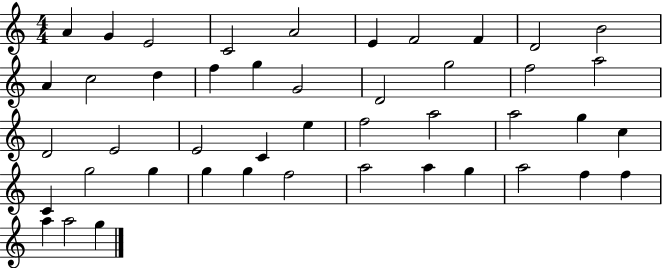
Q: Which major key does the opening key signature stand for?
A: C major